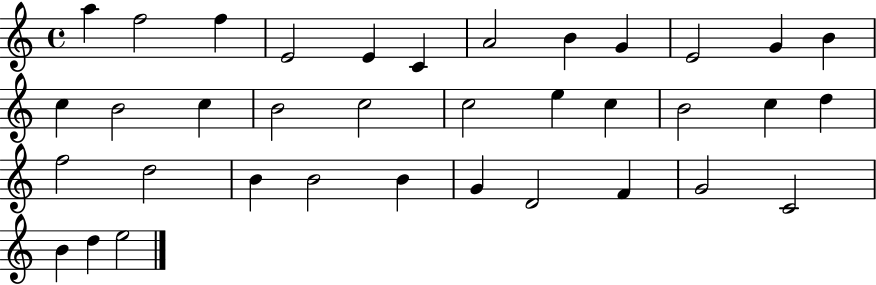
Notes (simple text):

A5/q F5/h F5/q E4/h E4/q C4/q A4/h B4/q G4/q E4/h G4/q B4/q C5/q B4/h C5/q B4/h C5/h C5/h E5/q C5/q B4/h C5/q D5/q F5/h D5/h B4/q B4/h B4/q G4/q D4/h F4/q G4/h C4/h B4/q D5/q E5/h